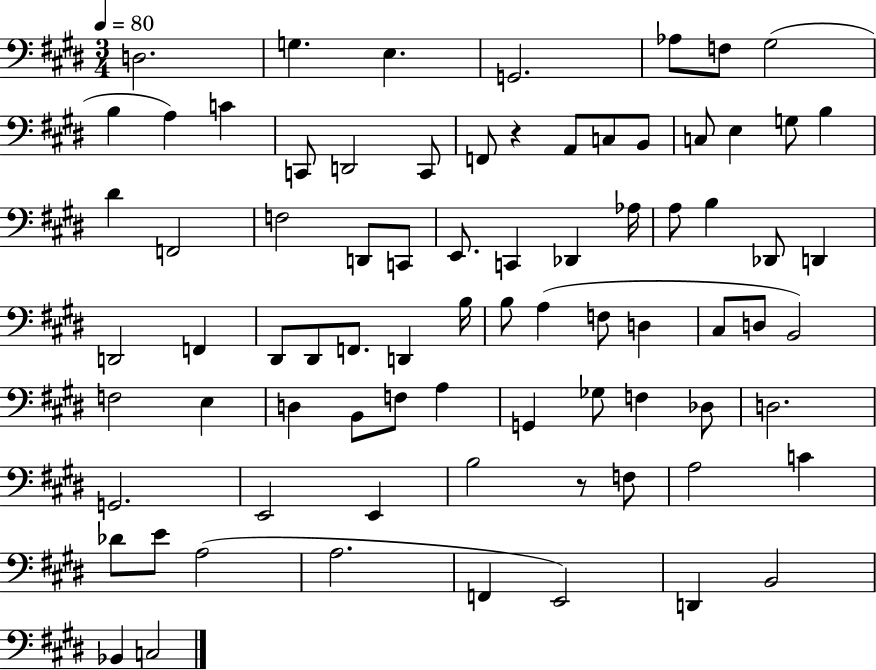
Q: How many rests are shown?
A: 2